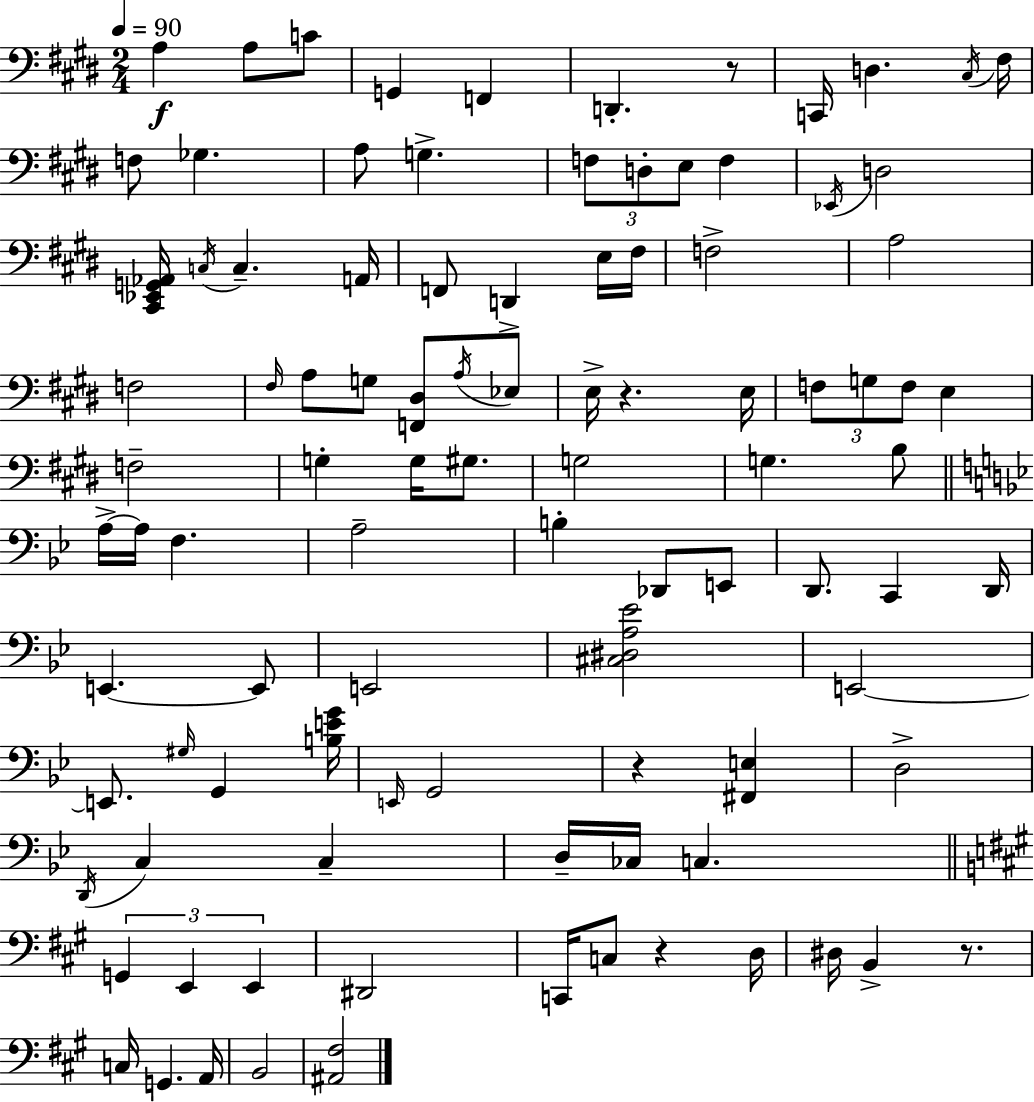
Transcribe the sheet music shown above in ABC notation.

X:1
T:
M:2/4
L:1/8
Q:1/4=90
K:E clef=bass
!f!A,2 A, =C | =G,,2 =F,,2 | .=D,,3 z | =C,,/2 =D,3 {/^C,/2} F,/2 |
=F, _G,3 | A, !accent!=G,3 | (3=F, .=D, E, =F,2 | {/_E,,/2} =D,4 |
[C,,_E,,=G,,_A,,]/2 {/=C,/2} !tenuto!=C,3 =A,,/2 | =F,, !accent!=D,,2 E,/2 ^F,/2 | !accent!=F,4 | A,4 |
=F,4 | {F,/2} A, =G, [=F,,D,] {/A,/2} _E, | !accent!E,/2 z3 E,/2 | (3=F, =G, =F, E,2 |
!tenuto!=F,4 | .=G,2 =G,/2 ^G,3/2 | =G,4 | =G,3 B, ||
K:Bb clef=bass
!accent!A,/2- A,/2 F,3 | !tenuto!A,4 | .=B,2 _D,, =E,, | D,,3/2 C,,2 D,,/2 |
=E,,3- =E,, | =E,,4 | [^C,^D,A,E]4 | =E,,4- |
=E,,3/2 {^G,/2} =G,,2 [=B,=E=G]/2 | {=E,,/2} G,,4 | z2 [^F,,=E,]2 | !accent!D,4 |
{/D,,/2} C,2 !tenuto!C,2 | !tenuto!D,/2 _C,/2 =C,3 ||
K:A clef=bass
(3=G,,2 E,,2 E,,2 | ^D,,4 | =C,,/2 =C, z2 D,/2 | ^D,/2 !accent!B,,2 z3/2 |
=C,/2 =G,,3 A,,/2 | B,,4 | [^A,,F,]4 |]